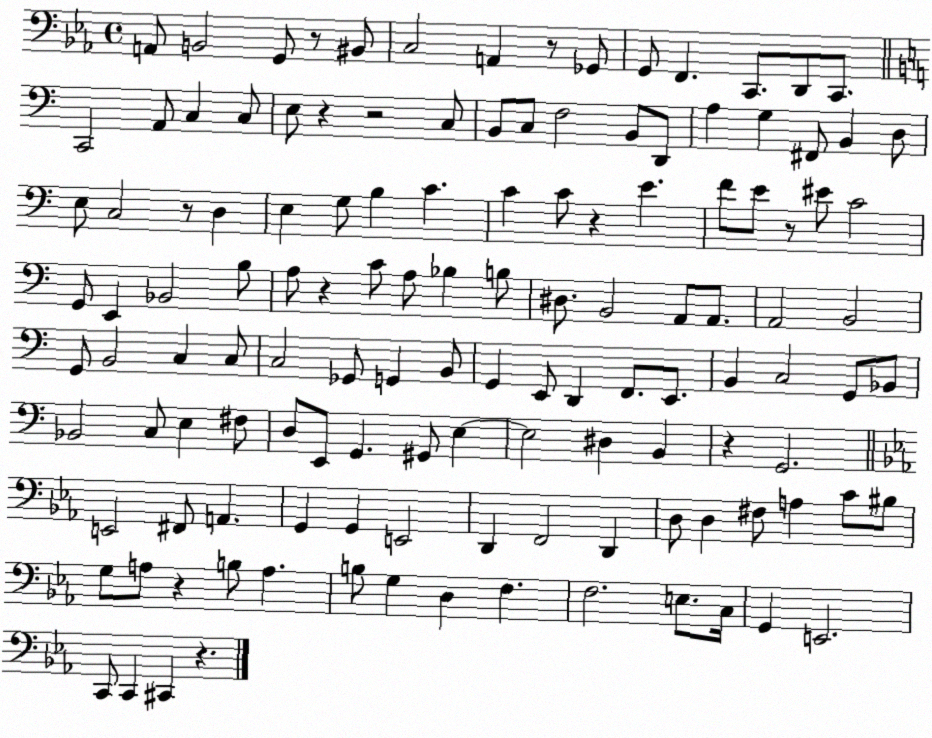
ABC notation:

X:1
T:
M:C
L:1/8
K:Eb clef=bass
=A,, =B,,4 G,, z ^B,, | C,4 =A,,2 z _G,, | G,, F,,3 C,,3/2 D,, C,,3/2 ||
K:C clef=bass
C,,4 A,, C,2 C, | E, z2 z4 C, | B,, C, F,4 B,, D,, | A,2 G,2 ^F,, B,,2 D, |
E, C,4 z D,2 | E,2 G, B,2 C3 | C2 C z2 E3 | F E z ^E C4 |
G,, E,,2 _B,,4 =B, | A, z2 C A, _B,2 =B, | ^D,3/2 B,,4 A,, A,,3/2 | A,,4 B,,4 |
G,, B,,4 C,2 C, | C,4 _G,, =G,,2 B,, | G,,2 E,, D,,2 F,,3/2 E,,3/2 | B,,2 C,4 G,, _B,, |
_B,,4 C, E,2 ^F, | D, E,, G,,3 ^G,, E,2- | E,4 ^D,2 B,,2 | z2 G,,6 ||
K:Eb clef=bass
=E,,4 ^F,, =A,,3 | G,,2 G,,2 =E,,4 | D,,2 F,,4 D,,2 | D, D,2 ^F, =A,2 C ^B, |
G, =A, z2 =B, =A,3 | =B, G,2 D,2 F,3 | F,6 =E,3/2 C,/2 | G,,2 =E,,6 |
C,, C,,2 ^C,,2 z3 |]